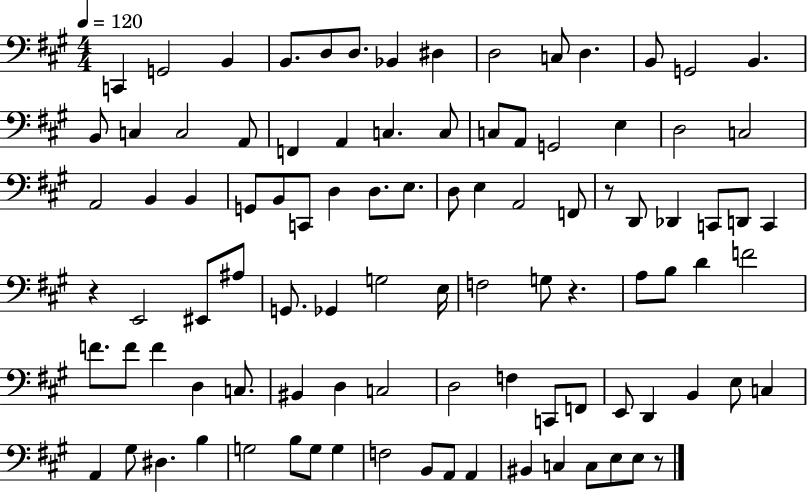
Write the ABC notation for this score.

X:1
T:
M:4/4
L:1/8
Q:1/4=120
K:A clef=bass
=C,,2 =G,,4 B,,2 | B,,3/2 D, D,3/2 _B,,2 ^D,2 | D,4 =C, D,3 | B,, =G,,4 B,,3 |
B,, =C,2 =C,4 A,, | =F,,2 A,,2 =C,3 =C, | =C, A,, =G,,4 E,2 | D,4 =C,4 |
A,,4 B,,2 B,,2 | =G,, B,, =C,, D,2 D,3/2 E,3/2 | D, E,2 A,,4 =F,, | z D,, _D,,2 =C,, =D,, =C,,2 |
z2 E,,4 ^E,, ^A, | =G,,3/2 _G,,2 =G,4 E,/2 | =F,4 =G, z3 | A, B, D2 =F4 |
=F3/2 =F =F2 D,2 =C,3/2 | ^B,,2 D,2 =C,4 | D,4 =F,2 =C,, =F,, | E,, D,,2 B,,2 E, =C,2 |
A,,2 G, ^D,3 B,2 | =G,4 B, =G, =G,2 | =F,4 B,, A,, A,,2 | ^B,,2 =C,2 =C, E, E, z |]